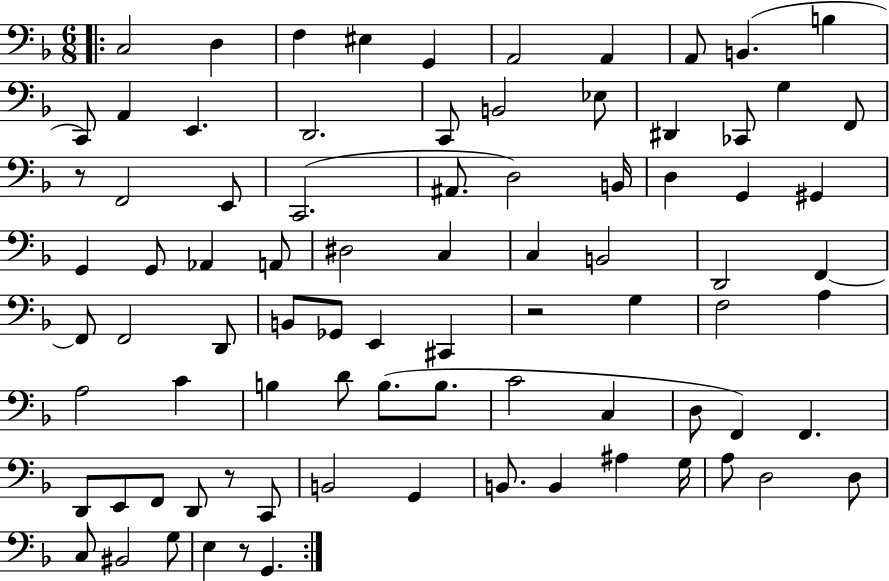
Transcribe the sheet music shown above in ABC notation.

X:1
T:
M:6/8
L:1/8
K:F clef=bass
|: C,4 D,2 | F,2 ^E,2 G,,2 | A,,4 A,,2 | A,, (=B,,3 =B,2 |
C,,) A,,2 E,,3 | D,,6 | C,, =B,,4 _E, | ^D,,2 _C,, G,2 F,, |
z F,,4 E,, | (C,,6 | ^A,,3/2 D,4) =B,,/2 | D,2 G,,2 ^G,,2 |
G,,2 G,, _A,,2 =A,, | ^D,4 C,2 | C,2 =B,,4 | D,,4 F,,2- |
F,, F,,4 D,, | =B,, _G,, E,,2 ^C,,2 | z4 G,2 | F,4 A,2 |
A,4 C2 | =B,2 D (=B,3/2 =B,3/2 | C4 C,2 | D, F,,2) F,,3 |
D,, E,, F,, D,, z C,, | =B,,4 G,,2 | =B,,3/2 =B,,2 ^A,2 G,/2 | A, D,4 D, |
C, ^B,,4 G, | E,2 z G,,3 :|